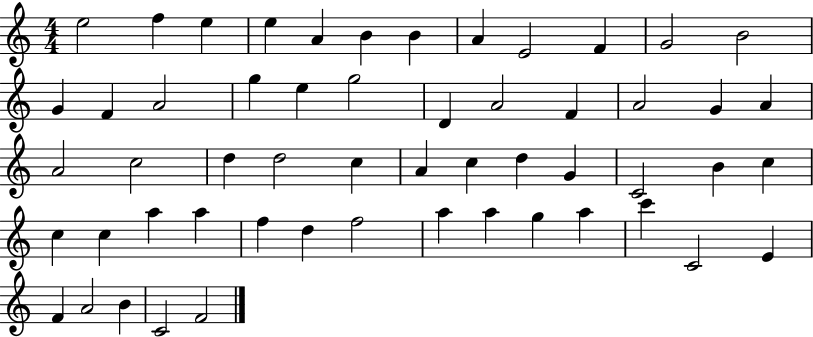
E5/h F5/q E5/q E5/q A4/q B4/q B4/q A4/q E4/h F4/q G4/h B4/h G4/q F4/q A4/h G5/q E5/q G5/h D4/q A4/h F4/q A4/h G4/q A4/q A4/h C5/h D5/q D5/h C5/q A4/q C5/q D5/q G4/q C4/h B4/q C5/q C5/q C5/q A5/q A5/q F5/q D5/q F5/h A5/q A5/q G5/q A5/q C6/q C4/h E4/q F4/q A4/h B4/q C4/h F4/h